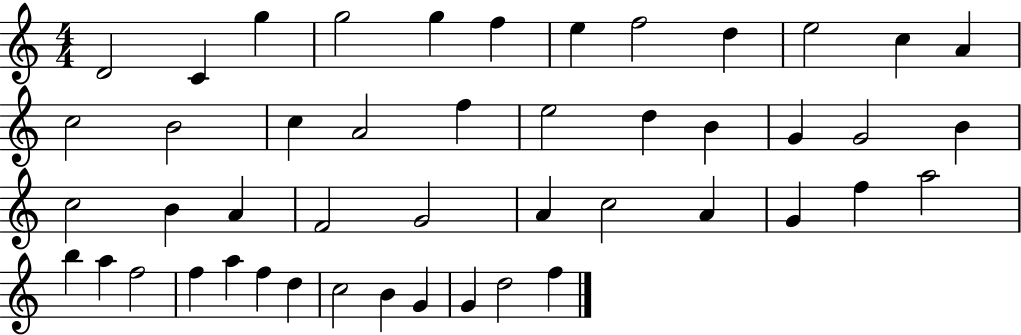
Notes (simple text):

D4/h C4/q G5/q G5/h G5/q F5/q E5/q F5/h D5/q E5/h C5/q A4/q C5/h B4/h C5/q A4/h F5/q E5/h D5/q B4/q G4/q G4/h B4/q C5/h B4/q A4/q F4/h G4/h A4/q C5/h A4/q G4/q F5/q A5/h B5/q A5/q F5/h F5/q A5/q F5/q D5/q C5/h B4/q G4/q G4/q D5/h F5/q